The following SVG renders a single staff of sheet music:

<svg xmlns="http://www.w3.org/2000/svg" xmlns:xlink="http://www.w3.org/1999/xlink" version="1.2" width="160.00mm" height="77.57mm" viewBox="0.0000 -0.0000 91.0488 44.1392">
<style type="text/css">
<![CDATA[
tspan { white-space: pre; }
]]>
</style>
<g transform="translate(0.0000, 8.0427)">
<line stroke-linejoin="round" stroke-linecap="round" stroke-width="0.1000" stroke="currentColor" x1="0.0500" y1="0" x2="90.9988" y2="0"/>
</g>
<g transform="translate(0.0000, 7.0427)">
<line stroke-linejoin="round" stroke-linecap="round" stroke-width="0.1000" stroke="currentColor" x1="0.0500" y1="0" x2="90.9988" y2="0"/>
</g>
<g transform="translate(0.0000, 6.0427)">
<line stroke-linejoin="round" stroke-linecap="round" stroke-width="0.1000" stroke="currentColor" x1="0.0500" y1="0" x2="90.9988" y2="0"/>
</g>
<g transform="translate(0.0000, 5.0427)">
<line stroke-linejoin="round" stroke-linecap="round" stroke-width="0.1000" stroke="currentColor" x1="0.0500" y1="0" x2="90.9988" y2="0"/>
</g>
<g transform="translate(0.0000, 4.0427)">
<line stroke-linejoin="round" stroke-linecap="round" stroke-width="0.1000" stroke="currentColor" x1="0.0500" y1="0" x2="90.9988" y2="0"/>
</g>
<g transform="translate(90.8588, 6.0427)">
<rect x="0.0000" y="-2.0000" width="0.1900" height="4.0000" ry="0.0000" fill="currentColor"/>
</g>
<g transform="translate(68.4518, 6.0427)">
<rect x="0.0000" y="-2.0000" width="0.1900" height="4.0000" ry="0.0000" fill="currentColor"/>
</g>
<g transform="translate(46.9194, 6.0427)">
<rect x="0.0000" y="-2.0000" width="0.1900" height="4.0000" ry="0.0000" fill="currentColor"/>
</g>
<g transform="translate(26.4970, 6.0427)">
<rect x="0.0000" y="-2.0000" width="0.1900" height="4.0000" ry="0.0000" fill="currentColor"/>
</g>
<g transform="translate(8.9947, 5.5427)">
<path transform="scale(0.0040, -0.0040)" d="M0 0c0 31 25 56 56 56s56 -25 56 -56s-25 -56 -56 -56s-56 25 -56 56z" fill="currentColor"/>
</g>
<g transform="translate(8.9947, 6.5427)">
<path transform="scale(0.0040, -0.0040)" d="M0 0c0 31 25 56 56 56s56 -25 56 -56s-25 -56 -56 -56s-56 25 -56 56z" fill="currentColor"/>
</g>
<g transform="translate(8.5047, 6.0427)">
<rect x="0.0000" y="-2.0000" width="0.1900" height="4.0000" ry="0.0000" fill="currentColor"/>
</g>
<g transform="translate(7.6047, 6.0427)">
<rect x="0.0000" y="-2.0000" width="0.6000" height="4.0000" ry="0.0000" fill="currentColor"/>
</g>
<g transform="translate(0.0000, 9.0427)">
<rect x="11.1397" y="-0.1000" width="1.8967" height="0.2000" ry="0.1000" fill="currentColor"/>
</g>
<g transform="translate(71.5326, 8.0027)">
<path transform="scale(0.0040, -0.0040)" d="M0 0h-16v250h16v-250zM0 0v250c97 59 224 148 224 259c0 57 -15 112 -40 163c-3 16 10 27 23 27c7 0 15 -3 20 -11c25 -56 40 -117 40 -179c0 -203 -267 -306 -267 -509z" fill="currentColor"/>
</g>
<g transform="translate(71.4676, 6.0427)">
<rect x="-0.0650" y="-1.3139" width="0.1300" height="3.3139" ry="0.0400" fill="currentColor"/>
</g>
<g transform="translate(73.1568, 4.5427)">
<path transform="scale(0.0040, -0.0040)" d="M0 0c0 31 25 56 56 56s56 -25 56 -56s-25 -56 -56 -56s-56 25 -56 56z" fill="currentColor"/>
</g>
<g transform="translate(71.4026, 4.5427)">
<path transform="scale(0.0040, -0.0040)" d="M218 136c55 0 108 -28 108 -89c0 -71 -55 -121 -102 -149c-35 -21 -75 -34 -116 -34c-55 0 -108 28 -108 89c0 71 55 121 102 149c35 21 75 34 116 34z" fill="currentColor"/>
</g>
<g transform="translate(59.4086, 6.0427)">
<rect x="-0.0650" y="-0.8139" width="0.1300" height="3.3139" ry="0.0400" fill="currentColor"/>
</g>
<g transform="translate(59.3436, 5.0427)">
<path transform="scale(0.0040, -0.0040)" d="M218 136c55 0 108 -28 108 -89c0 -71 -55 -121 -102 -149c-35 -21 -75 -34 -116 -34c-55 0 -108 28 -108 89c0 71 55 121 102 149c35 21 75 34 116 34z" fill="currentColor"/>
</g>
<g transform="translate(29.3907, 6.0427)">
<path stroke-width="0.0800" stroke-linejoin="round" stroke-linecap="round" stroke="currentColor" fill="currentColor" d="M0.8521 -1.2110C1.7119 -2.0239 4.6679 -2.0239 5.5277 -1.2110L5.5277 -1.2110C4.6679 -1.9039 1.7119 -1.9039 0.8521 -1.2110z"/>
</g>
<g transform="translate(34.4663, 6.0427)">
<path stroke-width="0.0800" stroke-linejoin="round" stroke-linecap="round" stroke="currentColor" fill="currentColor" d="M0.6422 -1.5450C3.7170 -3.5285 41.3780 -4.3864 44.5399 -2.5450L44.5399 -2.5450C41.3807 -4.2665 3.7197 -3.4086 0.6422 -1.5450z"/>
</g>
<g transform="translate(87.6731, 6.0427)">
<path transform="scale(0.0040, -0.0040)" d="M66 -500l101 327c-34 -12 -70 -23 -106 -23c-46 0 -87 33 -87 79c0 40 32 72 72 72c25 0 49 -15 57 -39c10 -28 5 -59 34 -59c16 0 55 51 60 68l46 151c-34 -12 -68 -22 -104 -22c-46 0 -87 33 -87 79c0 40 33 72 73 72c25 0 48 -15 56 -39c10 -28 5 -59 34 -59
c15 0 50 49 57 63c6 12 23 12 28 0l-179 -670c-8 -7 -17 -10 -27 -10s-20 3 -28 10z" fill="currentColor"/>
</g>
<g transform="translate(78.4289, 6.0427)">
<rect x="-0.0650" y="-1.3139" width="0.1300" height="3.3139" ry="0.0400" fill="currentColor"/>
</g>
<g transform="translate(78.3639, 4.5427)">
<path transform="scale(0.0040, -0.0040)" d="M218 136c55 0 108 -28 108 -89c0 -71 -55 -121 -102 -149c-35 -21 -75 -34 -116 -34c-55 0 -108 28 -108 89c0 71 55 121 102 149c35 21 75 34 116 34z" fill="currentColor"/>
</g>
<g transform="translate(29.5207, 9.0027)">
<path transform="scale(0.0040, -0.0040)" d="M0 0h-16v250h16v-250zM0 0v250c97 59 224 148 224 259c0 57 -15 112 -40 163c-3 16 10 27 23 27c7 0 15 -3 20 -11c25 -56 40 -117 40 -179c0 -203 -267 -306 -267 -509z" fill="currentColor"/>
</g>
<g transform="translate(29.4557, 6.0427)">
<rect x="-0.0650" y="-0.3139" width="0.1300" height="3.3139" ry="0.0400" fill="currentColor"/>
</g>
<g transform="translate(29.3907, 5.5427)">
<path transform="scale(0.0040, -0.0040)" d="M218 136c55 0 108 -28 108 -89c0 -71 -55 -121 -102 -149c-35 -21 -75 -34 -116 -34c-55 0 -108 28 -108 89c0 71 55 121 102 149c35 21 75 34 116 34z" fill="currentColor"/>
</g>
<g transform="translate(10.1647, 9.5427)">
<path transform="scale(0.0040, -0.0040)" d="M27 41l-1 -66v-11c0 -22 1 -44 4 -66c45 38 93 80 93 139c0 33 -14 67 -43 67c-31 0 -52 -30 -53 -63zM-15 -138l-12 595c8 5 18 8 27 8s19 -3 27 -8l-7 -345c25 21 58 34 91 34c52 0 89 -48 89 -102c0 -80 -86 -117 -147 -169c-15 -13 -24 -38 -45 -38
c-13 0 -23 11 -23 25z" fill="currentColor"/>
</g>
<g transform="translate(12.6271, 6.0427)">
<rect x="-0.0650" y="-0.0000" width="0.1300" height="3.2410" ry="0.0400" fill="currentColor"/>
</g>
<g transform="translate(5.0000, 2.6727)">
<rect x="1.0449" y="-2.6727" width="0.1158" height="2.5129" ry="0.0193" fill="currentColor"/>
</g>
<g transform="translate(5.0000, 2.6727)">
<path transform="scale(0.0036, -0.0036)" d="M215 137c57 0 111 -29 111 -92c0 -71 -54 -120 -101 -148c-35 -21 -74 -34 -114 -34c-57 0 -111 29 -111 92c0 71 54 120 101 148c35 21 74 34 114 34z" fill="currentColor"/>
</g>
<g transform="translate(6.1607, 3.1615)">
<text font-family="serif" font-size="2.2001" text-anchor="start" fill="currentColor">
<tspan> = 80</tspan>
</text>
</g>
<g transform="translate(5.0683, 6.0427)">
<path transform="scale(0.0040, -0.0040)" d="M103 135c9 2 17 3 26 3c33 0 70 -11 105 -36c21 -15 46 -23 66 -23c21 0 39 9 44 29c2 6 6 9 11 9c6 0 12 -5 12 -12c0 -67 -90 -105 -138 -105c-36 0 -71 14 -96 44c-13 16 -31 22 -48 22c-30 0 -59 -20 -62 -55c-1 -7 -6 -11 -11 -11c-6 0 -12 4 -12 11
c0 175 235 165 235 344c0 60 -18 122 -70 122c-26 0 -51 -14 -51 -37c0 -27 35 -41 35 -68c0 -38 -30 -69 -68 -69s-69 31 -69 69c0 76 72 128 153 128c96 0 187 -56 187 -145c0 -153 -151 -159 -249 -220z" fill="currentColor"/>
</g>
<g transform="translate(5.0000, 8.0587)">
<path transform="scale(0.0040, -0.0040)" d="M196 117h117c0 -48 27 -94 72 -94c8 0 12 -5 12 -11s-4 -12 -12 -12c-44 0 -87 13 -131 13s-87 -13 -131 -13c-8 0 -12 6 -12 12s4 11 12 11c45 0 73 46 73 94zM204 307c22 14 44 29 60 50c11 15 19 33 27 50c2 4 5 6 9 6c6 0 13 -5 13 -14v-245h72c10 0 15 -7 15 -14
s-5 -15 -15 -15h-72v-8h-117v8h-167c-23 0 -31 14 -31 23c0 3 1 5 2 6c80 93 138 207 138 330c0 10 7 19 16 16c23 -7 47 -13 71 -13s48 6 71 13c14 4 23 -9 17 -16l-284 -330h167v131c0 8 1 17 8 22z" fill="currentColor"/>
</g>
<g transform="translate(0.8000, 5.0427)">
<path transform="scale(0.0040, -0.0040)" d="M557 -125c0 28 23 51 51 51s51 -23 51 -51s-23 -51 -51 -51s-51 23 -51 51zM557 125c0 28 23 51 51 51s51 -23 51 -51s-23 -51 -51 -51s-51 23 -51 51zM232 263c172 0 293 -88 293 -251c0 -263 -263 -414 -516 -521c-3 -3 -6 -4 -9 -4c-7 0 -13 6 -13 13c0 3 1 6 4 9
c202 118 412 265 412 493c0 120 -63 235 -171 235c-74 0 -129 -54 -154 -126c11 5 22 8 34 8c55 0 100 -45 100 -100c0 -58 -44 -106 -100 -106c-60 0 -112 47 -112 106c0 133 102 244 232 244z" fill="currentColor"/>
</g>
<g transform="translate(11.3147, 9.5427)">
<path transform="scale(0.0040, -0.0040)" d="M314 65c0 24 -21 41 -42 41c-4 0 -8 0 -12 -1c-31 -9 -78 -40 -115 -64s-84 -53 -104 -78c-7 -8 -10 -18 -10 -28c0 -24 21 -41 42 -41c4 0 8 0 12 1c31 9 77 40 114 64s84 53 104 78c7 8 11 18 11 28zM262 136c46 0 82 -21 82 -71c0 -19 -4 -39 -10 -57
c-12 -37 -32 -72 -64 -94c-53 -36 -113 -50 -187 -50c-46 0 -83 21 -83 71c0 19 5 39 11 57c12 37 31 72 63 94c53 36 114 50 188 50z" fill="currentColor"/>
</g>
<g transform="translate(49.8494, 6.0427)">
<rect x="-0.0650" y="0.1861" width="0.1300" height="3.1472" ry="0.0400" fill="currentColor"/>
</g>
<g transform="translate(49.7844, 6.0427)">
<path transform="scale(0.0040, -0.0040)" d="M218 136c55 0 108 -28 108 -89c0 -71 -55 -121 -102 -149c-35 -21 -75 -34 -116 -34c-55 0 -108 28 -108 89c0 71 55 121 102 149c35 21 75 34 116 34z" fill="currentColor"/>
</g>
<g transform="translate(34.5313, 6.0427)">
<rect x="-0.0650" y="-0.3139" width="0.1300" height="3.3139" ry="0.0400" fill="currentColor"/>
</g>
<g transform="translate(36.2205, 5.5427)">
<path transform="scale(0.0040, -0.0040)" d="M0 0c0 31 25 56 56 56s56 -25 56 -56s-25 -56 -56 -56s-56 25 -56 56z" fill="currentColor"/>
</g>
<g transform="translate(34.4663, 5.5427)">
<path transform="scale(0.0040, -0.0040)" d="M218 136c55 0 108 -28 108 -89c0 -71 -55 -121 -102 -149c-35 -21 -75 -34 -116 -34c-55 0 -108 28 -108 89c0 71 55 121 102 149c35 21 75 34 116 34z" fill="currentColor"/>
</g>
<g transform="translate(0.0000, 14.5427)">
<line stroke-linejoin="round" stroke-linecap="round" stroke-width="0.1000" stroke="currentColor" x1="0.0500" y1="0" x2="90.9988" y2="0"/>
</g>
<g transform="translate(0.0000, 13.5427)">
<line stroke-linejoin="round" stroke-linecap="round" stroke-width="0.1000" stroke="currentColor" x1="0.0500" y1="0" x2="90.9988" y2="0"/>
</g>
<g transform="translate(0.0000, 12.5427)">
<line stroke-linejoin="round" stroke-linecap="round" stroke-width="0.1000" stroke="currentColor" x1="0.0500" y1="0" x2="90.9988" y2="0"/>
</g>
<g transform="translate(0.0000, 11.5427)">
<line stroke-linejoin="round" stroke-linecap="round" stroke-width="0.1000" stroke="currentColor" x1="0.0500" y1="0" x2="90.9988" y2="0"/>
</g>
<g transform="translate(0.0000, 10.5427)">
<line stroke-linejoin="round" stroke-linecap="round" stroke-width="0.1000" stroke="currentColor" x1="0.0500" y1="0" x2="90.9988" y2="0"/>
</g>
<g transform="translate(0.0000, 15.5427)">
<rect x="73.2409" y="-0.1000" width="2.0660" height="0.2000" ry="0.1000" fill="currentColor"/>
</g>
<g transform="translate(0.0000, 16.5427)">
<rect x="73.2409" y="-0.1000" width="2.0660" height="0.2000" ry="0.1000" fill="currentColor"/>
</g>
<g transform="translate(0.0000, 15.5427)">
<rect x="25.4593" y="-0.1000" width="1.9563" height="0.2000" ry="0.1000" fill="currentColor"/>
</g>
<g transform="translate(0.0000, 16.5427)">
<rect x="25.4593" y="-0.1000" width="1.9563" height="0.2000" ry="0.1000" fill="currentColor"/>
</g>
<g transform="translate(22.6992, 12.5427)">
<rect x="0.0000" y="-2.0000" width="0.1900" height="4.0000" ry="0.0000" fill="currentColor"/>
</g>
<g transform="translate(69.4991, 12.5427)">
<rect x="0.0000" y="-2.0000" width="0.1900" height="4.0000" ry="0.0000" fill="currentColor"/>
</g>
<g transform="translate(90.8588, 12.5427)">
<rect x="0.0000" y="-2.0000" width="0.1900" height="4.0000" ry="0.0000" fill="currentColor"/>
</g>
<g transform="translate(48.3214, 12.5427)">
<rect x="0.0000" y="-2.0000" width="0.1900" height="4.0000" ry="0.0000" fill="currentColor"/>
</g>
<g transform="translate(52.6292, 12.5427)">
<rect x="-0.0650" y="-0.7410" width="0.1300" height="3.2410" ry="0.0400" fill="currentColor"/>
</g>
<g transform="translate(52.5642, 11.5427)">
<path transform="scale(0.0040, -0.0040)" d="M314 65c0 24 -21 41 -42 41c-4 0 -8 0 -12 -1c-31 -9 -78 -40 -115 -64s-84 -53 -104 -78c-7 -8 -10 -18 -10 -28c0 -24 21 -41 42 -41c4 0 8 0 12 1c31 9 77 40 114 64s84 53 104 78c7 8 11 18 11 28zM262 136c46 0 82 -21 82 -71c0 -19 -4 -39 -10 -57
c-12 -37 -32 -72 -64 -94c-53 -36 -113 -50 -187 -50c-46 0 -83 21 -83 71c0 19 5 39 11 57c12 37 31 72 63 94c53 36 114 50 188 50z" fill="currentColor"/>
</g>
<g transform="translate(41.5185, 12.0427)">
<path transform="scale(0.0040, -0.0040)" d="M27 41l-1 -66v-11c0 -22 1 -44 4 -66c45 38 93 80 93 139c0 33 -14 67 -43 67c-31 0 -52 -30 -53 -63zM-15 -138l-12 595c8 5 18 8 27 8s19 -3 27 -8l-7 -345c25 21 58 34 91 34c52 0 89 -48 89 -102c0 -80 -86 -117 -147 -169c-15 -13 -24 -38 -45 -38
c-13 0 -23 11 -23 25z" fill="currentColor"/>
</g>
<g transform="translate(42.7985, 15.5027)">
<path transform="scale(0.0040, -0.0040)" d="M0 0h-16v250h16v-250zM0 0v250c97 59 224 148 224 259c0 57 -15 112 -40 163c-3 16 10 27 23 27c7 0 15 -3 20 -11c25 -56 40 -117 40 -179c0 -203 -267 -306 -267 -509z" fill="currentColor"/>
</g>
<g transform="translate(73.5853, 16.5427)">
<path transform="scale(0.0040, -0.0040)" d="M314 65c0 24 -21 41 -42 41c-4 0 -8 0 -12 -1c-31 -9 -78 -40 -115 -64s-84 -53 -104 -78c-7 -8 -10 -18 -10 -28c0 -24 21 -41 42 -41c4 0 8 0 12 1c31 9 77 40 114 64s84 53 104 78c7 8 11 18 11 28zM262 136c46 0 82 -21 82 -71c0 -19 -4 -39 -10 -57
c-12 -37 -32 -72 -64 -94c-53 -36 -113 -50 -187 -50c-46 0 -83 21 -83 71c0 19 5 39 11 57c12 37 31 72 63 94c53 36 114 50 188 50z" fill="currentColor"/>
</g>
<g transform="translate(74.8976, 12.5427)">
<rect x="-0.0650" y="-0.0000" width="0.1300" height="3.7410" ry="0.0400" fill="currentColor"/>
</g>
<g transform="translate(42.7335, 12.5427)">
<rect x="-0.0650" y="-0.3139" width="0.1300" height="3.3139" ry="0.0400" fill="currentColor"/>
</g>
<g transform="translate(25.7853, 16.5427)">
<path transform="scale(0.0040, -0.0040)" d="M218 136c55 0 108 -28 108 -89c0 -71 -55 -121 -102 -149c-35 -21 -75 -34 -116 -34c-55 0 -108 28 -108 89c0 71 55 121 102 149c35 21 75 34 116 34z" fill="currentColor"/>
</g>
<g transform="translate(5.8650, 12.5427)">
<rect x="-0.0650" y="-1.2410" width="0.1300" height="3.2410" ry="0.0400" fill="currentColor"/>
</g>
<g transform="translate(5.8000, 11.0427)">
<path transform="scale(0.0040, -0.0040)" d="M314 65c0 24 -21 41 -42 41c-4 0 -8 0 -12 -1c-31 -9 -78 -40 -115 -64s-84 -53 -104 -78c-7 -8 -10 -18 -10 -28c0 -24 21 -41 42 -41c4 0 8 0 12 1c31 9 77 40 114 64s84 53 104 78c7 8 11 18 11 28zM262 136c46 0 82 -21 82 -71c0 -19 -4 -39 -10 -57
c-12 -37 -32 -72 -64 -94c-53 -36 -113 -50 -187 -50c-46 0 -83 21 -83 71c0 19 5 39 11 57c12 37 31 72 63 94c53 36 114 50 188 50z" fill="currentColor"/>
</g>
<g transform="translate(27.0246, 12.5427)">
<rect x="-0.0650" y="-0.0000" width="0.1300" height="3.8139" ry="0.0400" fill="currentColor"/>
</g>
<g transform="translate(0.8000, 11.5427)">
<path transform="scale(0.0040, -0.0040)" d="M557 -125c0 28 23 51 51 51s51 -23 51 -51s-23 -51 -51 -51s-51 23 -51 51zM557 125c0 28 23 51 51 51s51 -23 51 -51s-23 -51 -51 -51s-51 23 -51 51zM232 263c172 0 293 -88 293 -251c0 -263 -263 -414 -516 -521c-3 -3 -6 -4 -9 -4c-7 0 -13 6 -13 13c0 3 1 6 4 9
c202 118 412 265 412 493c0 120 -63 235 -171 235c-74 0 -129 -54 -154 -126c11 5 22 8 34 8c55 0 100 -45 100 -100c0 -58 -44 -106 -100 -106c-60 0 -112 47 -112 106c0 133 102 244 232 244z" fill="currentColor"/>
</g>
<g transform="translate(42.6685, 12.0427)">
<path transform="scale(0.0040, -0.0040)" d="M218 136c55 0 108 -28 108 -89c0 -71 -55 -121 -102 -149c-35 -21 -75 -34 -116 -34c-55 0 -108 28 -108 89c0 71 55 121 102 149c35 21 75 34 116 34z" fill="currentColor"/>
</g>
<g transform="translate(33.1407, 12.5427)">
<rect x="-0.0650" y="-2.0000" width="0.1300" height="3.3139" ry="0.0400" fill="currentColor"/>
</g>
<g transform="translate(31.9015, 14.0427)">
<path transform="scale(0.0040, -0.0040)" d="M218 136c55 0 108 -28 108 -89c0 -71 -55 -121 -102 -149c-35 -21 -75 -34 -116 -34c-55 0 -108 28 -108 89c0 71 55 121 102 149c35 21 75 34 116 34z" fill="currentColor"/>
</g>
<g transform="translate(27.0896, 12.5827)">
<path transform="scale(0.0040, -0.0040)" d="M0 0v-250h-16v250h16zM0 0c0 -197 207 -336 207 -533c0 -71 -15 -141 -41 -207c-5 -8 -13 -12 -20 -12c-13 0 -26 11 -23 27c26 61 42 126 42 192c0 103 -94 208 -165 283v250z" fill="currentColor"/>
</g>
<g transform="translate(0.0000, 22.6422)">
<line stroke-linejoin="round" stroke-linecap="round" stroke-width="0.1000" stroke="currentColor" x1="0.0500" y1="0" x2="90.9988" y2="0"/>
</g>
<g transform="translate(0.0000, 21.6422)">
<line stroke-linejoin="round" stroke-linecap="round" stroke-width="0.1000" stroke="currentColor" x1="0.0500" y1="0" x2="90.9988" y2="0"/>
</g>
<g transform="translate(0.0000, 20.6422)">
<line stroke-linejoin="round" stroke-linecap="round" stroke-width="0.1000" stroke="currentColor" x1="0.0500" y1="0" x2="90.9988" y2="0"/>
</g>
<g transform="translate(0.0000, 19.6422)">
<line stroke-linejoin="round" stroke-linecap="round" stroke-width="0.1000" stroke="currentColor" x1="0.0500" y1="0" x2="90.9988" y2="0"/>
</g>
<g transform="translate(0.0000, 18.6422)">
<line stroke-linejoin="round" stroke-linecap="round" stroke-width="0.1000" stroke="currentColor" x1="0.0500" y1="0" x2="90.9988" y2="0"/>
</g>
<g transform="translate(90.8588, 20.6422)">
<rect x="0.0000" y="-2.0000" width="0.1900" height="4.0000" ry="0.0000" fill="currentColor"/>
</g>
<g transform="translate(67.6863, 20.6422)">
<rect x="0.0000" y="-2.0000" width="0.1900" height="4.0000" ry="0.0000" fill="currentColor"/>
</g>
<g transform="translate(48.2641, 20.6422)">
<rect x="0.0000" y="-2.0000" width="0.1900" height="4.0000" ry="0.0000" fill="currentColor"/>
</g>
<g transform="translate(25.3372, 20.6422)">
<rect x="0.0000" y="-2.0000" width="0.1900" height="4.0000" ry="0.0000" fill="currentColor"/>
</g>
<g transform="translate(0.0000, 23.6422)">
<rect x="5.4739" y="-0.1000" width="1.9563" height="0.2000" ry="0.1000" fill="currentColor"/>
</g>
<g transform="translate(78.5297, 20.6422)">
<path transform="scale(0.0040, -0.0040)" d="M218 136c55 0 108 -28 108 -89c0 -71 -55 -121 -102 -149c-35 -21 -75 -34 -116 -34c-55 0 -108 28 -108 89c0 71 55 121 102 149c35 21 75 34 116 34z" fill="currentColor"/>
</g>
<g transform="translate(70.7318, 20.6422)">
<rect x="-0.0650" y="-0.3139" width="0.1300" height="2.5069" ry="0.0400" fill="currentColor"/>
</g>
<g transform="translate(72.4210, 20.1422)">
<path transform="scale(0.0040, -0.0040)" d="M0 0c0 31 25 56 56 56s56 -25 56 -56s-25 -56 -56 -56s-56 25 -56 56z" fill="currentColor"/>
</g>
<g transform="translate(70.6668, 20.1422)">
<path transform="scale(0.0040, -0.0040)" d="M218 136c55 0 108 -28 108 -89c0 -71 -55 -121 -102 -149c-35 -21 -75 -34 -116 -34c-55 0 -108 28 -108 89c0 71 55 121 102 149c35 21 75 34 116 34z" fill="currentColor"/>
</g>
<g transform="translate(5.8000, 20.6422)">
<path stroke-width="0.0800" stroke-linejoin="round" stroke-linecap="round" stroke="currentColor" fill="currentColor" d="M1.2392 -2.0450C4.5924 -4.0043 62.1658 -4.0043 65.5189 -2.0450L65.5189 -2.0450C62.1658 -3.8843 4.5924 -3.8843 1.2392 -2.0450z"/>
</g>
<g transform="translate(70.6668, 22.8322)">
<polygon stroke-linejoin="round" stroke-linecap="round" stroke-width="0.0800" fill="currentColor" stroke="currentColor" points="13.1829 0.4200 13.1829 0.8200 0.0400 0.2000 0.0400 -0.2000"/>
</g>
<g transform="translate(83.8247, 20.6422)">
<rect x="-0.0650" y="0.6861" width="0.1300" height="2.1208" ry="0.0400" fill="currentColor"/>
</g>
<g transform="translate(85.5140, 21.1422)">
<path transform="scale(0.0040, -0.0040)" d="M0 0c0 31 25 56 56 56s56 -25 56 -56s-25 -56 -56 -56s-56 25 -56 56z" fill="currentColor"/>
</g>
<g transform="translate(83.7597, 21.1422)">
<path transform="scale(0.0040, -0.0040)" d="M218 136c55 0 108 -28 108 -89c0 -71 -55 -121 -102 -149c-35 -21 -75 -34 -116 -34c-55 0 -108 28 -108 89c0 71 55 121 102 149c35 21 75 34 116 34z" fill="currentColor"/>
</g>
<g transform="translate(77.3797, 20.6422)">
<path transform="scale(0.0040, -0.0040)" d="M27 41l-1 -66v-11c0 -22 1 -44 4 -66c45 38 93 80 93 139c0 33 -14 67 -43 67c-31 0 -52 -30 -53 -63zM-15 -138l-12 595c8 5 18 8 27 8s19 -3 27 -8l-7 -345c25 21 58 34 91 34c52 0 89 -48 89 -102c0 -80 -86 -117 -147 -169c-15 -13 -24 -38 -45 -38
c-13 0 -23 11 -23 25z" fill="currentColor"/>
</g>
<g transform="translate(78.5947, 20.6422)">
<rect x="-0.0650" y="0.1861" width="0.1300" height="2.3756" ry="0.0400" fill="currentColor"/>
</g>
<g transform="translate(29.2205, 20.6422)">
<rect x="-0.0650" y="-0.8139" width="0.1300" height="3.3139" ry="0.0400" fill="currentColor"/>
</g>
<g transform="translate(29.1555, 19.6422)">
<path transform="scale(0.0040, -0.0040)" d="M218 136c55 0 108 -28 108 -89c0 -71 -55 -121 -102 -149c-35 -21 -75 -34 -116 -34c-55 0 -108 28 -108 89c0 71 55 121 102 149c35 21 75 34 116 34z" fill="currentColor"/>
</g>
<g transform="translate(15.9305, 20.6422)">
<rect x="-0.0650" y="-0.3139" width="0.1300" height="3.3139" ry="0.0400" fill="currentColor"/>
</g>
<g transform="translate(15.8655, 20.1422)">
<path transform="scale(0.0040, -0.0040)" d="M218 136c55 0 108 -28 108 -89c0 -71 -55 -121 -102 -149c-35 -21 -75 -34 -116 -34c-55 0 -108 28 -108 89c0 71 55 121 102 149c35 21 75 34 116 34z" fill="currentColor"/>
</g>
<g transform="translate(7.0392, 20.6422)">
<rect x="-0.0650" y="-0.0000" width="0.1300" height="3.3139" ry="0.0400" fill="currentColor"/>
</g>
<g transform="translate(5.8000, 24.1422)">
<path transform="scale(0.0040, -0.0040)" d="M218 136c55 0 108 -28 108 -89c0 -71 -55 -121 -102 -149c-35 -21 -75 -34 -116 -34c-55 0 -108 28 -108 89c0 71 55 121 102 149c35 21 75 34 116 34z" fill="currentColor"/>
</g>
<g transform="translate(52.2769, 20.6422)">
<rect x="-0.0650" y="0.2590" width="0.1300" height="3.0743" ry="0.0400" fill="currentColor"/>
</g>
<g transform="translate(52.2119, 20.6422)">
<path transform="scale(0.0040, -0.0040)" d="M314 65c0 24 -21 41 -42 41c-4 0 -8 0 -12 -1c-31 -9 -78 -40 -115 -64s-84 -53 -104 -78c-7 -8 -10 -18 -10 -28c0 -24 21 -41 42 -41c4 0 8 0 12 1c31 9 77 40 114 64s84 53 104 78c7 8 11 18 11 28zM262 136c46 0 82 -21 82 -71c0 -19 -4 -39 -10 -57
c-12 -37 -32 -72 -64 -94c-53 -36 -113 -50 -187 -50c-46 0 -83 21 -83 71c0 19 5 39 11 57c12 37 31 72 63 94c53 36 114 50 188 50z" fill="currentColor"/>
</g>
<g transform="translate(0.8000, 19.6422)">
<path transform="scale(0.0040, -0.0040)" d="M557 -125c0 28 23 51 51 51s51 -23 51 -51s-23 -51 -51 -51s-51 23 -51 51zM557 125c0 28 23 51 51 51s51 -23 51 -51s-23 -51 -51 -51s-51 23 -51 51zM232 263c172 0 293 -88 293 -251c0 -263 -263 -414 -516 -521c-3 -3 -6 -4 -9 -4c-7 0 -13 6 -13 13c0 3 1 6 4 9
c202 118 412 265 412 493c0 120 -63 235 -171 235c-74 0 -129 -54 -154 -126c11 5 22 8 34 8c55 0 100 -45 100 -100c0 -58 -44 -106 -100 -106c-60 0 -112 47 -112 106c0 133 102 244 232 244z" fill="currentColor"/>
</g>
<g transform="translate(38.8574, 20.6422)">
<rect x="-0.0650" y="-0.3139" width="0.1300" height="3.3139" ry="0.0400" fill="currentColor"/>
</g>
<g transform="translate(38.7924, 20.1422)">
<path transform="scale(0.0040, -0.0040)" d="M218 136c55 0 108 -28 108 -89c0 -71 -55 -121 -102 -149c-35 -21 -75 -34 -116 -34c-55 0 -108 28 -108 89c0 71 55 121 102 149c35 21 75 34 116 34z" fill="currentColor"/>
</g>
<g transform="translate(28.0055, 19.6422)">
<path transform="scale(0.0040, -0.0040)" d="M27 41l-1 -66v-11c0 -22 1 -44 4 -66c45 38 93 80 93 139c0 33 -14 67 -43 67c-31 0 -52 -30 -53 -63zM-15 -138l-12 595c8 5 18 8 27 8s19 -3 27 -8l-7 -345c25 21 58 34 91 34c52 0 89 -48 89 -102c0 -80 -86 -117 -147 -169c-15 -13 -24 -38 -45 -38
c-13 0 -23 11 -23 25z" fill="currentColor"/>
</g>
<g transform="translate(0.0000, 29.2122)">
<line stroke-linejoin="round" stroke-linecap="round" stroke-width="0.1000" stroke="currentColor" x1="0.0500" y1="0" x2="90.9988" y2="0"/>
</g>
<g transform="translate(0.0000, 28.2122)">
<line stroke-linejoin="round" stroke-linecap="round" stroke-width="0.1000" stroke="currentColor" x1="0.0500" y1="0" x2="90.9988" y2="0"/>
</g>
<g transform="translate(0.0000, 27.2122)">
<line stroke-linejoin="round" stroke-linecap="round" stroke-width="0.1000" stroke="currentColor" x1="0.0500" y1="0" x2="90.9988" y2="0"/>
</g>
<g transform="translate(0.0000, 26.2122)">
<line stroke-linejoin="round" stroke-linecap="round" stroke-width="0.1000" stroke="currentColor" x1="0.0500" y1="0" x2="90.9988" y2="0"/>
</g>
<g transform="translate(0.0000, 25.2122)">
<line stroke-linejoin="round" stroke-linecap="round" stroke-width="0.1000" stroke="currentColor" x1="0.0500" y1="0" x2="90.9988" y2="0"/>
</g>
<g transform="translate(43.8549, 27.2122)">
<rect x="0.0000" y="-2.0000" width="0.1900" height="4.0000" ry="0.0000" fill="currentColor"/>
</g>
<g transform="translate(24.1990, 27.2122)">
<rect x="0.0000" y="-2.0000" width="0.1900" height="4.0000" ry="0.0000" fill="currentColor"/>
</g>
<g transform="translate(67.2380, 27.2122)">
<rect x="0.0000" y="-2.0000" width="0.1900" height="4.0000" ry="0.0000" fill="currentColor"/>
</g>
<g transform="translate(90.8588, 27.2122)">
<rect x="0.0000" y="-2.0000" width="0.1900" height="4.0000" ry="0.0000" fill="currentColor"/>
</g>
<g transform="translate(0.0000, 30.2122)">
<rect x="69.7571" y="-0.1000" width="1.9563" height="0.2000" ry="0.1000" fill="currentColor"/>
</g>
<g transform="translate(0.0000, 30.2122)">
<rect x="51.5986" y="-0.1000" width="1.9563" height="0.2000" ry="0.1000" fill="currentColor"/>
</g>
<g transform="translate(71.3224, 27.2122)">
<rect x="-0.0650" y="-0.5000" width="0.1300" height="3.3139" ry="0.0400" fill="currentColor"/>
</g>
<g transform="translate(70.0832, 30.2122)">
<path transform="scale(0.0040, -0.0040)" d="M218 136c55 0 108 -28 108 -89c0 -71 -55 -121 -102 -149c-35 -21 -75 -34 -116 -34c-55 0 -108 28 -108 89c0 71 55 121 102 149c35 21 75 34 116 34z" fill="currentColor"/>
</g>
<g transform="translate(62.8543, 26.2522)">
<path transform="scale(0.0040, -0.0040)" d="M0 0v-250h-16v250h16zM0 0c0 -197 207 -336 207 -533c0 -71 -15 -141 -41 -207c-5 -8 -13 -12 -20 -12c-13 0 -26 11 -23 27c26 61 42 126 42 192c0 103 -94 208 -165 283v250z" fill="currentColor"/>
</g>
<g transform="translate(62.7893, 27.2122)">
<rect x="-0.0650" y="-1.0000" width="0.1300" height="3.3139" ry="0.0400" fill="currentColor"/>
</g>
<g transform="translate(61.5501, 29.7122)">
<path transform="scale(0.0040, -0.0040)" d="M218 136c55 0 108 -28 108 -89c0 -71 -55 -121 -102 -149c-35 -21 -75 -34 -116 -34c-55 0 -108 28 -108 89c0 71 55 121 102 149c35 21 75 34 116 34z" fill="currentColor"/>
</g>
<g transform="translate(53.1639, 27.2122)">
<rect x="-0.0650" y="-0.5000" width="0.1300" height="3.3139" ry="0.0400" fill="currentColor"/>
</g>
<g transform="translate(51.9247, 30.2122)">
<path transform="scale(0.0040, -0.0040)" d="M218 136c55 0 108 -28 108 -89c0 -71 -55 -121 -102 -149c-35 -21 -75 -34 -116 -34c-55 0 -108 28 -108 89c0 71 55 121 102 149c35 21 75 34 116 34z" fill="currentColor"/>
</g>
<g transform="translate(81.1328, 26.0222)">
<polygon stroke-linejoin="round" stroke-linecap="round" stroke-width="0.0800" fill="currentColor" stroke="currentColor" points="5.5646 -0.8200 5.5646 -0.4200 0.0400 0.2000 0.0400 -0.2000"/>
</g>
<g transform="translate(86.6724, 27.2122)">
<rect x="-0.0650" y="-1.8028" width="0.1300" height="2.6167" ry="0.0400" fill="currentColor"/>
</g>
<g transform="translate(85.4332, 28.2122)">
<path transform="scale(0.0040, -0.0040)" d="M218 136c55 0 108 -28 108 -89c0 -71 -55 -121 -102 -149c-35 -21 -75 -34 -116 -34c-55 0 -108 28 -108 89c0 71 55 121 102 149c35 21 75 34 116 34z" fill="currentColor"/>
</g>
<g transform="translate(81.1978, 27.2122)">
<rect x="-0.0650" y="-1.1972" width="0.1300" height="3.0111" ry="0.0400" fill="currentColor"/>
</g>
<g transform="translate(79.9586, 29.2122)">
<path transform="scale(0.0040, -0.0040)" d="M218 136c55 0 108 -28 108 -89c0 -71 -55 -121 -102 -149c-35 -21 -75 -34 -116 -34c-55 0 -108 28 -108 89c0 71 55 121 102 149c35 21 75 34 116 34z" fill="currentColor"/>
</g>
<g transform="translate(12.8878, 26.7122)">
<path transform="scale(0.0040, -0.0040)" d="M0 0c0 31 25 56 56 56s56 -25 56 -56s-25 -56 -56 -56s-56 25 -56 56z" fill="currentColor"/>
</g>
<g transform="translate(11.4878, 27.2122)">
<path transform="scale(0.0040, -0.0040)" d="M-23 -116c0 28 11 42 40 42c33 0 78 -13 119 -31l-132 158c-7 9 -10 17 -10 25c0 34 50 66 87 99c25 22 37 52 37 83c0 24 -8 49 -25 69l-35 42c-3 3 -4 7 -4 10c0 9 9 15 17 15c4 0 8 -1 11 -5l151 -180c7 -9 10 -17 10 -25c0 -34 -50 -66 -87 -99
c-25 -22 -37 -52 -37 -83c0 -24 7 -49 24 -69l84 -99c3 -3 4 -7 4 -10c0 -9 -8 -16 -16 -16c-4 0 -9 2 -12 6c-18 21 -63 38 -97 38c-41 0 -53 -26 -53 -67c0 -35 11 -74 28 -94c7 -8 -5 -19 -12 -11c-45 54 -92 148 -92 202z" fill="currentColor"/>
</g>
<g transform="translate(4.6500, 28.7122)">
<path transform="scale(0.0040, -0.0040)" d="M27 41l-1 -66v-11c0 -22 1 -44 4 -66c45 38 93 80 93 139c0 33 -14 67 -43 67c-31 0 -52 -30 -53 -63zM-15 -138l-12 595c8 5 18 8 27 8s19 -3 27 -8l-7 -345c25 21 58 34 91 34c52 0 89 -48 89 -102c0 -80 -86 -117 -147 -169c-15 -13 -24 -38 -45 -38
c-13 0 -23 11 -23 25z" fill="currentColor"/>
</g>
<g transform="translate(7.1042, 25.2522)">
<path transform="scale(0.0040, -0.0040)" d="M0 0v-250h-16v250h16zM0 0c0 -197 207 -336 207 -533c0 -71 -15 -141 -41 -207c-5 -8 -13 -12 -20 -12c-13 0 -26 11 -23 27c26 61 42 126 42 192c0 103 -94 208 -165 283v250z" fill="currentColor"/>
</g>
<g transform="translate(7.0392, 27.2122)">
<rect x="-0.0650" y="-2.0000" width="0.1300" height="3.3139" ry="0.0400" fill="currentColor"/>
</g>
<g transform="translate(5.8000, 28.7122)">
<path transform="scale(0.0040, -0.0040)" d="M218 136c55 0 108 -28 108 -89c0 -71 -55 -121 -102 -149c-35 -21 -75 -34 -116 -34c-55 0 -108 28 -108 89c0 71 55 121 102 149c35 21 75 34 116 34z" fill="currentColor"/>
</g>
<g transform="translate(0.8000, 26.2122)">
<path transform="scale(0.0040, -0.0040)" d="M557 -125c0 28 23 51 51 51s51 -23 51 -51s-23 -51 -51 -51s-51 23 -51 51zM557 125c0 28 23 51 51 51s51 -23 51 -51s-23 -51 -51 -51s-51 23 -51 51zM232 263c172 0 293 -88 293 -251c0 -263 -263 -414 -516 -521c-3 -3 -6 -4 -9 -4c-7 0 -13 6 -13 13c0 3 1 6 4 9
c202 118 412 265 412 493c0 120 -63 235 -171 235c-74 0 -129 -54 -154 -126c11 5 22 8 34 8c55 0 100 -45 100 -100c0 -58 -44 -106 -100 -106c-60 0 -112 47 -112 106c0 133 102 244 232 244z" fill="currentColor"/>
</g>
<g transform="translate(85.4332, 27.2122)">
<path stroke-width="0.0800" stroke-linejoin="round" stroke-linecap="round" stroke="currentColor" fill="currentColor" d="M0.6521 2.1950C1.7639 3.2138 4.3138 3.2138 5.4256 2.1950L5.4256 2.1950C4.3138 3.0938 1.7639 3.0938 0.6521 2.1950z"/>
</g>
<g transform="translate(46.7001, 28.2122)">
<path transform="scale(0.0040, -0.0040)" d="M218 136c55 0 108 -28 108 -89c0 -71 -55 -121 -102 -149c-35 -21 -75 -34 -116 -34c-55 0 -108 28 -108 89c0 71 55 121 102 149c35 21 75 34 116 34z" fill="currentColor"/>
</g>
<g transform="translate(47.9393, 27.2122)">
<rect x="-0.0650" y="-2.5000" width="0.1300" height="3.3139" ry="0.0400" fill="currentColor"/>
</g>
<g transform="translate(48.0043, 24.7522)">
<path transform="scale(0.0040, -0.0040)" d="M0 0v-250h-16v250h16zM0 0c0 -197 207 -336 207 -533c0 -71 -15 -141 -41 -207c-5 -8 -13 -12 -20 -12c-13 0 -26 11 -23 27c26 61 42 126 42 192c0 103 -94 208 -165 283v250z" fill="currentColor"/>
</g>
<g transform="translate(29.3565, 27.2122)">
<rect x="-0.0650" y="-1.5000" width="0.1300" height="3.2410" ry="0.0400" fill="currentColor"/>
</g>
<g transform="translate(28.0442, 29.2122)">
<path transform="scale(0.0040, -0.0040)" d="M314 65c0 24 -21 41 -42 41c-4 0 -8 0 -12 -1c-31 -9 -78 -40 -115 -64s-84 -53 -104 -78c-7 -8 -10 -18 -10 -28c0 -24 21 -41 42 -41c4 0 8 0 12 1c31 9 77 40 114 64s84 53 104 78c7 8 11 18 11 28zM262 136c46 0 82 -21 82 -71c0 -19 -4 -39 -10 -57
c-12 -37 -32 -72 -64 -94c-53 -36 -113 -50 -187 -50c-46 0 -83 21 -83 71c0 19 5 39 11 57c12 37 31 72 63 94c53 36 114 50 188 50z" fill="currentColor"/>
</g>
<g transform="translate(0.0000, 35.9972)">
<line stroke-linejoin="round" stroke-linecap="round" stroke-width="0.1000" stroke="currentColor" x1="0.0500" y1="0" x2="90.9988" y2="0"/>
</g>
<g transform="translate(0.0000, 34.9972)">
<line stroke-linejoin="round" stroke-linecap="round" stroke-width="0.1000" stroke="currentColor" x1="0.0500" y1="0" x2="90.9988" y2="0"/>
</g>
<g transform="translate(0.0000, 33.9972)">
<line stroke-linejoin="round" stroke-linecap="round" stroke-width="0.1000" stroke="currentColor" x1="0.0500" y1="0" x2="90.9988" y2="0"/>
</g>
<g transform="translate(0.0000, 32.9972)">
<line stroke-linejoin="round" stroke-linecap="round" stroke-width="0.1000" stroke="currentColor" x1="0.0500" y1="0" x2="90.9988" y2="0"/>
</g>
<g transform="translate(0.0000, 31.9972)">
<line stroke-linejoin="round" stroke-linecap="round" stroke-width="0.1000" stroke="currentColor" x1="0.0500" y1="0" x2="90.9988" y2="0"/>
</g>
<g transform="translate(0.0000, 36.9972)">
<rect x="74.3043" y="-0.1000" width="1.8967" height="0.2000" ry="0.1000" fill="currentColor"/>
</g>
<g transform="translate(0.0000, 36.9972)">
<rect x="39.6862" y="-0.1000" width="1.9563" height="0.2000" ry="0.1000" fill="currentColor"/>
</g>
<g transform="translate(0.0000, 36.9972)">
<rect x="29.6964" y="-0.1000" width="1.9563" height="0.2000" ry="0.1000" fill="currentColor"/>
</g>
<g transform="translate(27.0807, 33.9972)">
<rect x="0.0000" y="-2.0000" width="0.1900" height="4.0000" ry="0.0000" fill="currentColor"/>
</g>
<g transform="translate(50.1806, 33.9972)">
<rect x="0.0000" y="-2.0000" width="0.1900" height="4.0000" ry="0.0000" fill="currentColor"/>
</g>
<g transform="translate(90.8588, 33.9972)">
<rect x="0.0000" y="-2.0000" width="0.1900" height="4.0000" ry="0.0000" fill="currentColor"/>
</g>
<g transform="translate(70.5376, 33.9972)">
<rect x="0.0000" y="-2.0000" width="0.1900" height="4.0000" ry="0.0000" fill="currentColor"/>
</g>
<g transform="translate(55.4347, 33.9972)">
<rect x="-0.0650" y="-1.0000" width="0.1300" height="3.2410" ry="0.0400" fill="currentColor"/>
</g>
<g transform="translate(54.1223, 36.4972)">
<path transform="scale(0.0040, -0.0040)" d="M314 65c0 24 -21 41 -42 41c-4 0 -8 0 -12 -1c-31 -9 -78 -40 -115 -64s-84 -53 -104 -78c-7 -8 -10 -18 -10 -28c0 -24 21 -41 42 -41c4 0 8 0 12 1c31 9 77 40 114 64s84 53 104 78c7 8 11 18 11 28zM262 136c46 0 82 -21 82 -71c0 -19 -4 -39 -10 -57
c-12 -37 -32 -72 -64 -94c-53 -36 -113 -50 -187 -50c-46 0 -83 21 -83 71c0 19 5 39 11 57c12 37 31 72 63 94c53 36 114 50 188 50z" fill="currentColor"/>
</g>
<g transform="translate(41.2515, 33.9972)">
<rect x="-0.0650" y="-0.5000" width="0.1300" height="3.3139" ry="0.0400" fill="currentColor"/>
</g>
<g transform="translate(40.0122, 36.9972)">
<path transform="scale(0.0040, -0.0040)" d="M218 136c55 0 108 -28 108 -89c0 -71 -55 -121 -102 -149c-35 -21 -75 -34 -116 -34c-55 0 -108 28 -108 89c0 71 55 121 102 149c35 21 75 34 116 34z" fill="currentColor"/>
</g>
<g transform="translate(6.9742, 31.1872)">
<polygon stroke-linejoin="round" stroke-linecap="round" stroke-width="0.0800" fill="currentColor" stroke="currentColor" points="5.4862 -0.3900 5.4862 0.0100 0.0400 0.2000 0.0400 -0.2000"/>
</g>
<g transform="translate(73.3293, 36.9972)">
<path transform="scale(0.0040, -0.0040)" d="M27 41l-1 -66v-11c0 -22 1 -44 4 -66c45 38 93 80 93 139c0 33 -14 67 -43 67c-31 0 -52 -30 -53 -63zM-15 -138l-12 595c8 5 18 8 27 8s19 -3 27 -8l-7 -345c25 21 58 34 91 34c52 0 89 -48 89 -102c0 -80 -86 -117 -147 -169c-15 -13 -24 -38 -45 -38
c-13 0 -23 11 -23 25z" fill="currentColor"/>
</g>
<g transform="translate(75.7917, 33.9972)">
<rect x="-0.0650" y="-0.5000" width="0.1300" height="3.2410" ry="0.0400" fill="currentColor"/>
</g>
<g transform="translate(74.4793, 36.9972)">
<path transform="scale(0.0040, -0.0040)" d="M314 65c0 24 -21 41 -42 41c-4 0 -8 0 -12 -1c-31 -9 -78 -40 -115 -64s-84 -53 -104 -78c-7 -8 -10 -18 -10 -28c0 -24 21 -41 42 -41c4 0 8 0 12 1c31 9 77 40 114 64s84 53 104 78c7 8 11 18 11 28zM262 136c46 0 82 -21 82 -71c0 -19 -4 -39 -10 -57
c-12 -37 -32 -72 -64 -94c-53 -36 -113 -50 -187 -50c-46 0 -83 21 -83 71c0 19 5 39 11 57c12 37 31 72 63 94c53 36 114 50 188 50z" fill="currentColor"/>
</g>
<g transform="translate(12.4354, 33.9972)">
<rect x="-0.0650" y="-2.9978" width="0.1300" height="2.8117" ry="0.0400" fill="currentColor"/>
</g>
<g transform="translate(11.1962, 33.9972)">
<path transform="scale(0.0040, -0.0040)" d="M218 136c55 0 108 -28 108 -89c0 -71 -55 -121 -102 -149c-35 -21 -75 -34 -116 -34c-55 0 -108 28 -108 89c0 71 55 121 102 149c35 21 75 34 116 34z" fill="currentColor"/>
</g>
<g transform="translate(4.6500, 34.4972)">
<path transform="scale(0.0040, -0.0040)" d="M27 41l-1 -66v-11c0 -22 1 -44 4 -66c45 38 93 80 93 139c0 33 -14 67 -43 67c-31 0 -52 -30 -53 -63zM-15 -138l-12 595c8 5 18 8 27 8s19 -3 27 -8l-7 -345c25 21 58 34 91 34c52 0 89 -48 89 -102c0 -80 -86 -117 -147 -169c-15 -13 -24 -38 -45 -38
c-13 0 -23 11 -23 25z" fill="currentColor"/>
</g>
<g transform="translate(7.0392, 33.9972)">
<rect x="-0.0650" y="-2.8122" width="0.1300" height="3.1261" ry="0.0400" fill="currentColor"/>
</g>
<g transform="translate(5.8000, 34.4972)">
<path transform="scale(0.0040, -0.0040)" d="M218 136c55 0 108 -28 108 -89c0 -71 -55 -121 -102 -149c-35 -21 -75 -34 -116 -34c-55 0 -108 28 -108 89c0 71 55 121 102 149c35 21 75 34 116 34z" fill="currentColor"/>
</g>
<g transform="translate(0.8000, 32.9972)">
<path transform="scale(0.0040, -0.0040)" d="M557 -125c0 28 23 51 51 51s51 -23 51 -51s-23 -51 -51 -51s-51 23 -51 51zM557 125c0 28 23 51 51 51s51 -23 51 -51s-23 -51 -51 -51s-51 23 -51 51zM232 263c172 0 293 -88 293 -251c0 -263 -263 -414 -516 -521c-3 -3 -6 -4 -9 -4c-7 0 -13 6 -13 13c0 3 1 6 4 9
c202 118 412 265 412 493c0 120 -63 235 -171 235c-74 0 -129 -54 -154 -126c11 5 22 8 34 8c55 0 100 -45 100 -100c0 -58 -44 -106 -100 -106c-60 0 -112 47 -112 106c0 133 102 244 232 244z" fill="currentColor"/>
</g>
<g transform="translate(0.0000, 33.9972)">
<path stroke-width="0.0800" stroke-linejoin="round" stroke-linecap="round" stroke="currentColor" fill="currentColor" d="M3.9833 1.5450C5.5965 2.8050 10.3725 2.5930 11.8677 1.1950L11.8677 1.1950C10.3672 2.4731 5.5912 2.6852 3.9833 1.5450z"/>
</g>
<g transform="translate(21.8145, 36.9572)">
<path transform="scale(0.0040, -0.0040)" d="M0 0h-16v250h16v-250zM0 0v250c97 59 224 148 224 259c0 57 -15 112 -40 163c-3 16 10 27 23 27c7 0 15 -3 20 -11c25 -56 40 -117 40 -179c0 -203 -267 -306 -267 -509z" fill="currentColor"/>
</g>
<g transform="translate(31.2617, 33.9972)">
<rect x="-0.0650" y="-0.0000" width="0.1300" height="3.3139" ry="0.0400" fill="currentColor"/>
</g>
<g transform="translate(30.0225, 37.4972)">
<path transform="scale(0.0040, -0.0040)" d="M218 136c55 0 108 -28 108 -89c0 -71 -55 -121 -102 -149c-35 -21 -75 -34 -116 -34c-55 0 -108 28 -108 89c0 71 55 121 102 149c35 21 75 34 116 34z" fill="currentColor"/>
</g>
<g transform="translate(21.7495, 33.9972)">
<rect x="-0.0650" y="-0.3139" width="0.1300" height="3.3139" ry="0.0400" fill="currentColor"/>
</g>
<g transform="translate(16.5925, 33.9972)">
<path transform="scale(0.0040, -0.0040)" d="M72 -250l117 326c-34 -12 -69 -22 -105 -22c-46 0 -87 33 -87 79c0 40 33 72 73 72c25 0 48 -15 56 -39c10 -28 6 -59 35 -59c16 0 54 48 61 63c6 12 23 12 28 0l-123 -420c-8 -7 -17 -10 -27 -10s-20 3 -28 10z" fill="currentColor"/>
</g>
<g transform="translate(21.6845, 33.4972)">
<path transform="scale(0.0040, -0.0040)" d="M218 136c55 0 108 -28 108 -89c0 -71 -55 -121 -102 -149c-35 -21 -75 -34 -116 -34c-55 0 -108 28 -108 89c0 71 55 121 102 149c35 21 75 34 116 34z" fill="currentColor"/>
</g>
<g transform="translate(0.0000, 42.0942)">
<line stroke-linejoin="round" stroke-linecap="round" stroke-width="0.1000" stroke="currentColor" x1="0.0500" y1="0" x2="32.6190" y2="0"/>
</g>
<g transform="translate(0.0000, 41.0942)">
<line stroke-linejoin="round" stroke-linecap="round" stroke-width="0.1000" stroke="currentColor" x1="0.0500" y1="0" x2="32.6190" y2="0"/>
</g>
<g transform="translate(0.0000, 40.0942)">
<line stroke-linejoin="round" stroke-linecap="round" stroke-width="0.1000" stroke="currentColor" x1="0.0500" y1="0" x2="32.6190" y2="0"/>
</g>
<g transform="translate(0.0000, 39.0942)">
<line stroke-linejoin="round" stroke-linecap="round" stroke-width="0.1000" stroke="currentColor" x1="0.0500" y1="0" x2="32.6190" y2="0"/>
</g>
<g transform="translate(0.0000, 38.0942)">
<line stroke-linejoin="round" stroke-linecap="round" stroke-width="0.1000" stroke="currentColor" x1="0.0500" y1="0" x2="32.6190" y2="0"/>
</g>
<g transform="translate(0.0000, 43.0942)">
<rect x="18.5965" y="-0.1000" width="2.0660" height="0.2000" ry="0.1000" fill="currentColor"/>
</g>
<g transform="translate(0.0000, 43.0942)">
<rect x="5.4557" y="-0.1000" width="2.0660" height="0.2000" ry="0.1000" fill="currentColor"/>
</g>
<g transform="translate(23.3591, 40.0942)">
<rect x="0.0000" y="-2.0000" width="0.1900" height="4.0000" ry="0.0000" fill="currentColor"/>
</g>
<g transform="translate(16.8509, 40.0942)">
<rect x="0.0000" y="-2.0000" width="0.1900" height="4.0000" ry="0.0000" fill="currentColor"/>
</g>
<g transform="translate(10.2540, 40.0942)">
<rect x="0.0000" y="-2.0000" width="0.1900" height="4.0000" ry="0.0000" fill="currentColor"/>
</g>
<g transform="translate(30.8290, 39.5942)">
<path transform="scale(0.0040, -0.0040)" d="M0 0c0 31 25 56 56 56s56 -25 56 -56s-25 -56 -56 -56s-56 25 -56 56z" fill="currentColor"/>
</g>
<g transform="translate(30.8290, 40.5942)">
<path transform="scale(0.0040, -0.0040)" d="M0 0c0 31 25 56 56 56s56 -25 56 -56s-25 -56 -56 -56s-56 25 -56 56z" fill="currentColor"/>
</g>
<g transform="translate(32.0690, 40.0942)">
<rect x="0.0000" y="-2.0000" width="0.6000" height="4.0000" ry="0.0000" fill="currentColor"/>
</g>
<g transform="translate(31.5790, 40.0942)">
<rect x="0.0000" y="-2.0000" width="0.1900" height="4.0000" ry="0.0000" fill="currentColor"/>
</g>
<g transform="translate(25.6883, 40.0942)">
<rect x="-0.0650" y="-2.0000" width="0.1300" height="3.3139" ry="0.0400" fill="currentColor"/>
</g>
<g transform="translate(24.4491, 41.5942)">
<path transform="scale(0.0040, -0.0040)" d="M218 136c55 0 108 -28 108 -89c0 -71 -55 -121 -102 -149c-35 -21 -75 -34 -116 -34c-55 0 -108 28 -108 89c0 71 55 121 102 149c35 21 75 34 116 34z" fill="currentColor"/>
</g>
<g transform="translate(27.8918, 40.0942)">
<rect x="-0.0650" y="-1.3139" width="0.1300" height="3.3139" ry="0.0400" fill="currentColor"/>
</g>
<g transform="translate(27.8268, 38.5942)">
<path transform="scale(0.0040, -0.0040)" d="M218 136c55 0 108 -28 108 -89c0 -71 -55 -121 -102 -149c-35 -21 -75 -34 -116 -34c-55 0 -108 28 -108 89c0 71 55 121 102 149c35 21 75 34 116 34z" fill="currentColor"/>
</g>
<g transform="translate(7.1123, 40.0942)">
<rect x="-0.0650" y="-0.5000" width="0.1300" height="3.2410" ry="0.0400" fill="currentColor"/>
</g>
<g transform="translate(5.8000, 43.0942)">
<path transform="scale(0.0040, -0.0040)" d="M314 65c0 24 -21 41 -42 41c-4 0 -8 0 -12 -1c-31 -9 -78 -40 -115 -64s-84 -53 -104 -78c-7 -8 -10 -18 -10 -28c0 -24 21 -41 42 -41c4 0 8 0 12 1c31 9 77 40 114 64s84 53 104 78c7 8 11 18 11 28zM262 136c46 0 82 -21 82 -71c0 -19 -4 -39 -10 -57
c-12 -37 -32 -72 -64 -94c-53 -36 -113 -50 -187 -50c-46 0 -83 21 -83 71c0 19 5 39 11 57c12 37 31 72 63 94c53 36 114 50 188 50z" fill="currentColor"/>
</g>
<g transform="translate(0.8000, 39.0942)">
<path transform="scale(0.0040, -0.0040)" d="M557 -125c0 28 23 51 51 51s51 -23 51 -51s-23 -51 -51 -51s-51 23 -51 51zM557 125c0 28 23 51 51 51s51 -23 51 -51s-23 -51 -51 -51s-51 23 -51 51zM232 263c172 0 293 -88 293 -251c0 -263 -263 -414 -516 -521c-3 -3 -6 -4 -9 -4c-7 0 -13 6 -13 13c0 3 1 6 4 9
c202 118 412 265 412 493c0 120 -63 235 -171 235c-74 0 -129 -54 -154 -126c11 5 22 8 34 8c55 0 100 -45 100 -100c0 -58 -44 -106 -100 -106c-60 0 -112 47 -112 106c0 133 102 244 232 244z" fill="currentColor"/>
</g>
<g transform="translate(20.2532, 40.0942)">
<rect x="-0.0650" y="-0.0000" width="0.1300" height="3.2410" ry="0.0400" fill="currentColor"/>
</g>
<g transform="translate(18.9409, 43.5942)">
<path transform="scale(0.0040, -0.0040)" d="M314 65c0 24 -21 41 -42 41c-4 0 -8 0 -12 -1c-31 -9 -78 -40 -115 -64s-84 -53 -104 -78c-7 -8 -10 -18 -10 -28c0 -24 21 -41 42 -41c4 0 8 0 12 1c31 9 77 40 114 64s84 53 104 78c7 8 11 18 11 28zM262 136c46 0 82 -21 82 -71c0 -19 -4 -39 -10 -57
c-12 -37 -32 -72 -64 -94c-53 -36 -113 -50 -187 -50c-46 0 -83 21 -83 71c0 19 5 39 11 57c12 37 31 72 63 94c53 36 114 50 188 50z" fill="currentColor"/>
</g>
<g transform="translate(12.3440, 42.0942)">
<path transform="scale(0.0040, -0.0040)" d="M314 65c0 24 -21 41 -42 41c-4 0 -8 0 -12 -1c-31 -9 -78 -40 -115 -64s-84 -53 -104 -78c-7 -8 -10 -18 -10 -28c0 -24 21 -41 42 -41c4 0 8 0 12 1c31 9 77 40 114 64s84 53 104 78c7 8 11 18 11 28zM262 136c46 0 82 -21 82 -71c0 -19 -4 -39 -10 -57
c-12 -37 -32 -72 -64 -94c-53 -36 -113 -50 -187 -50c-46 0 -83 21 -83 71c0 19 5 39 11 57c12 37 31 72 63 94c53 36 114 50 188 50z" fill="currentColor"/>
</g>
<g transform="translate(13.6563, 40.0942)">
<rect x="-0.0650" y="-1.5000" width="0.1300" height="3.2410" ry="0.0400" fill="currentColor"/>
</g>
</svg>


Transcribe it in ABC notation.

X:1
T:
M:2/4
L:1/8
Q:1/4=80
K:C clef=bass
|: _D,,4 | E,- (E,3 | D,2 F,2 | G,3/2 G,2) z/2 |
G,4 | C,, A,,2 _E, | F,4 | C,,4 |
(D,,2 E,2 | _F,2 E,2 | D,4 | E,3/2) _D, C,3/2 |
_A,, z3 | G,,4 | B,, E,,2 F,, | E,,2 G,, (B,, |
_C, D,) z E, | D,,2 E,,2 | F,,4 | _E,,4 |
E,,4 | G,,4 | D,,4 | A,,2 G,2 :|